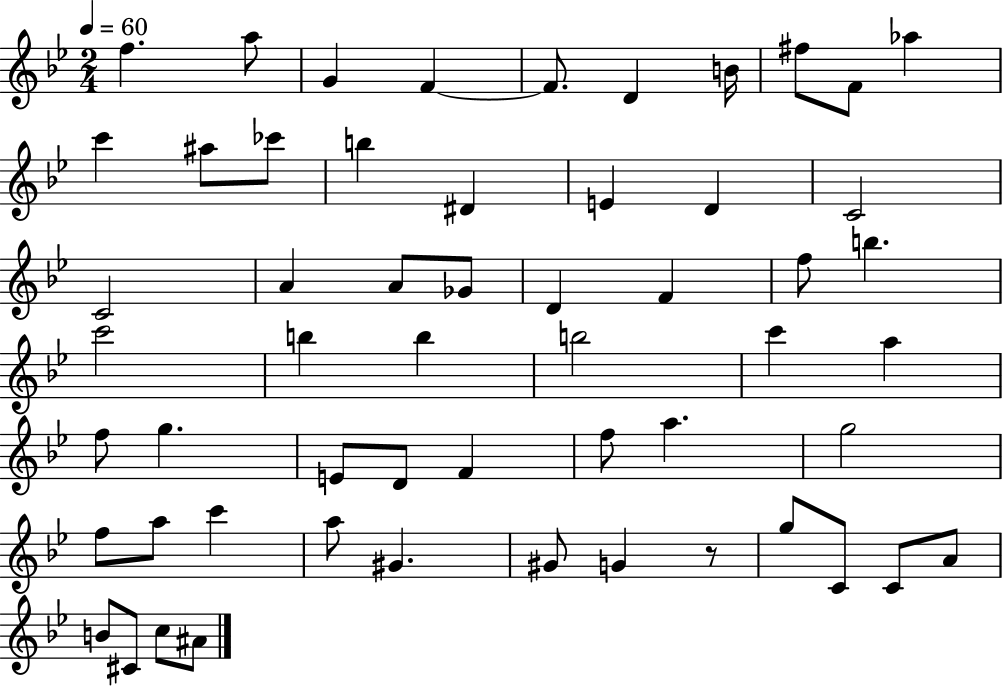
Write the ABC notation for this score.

X:1
T:
M:2/4
L:1/8
Q:1/4=60
K:Bb
f3 a | G2 F2- | F3/2 D2 =B/2 | ^f =F _a2 |
c'2 ^a _c' | =b2 ^D2 | =E2 D2 | C4 |
C4 | A2 A _G | D2 F2 | f =b3 |
c'4 | =b2 =b2 | =b4 | c'2 a2 |
f g3 | =E D F2 | f a3 | g4 |
f a c'2 | a ^G3 | ^G =G2 z | g C C A |
=B ^C =c ^A |]